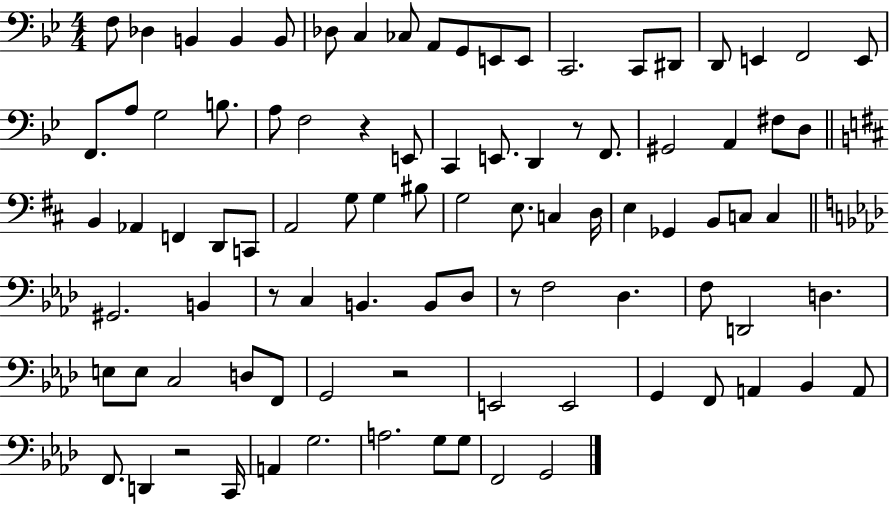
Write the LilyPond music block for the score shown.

{
  \clef bass
  \numericTimeSignature
  \time 4/4
  \key bes \major
  f8 des4 b,4 b,4 b,8 | des8 c4 ces8 a,8 g,8 e,8 e,8 | c,2. c,8 dis,8 | d,8 e,4 f,2 e,8 | \break f,8. a8 g2 b8. | a8 f2 r4 e,8 | c,4 e,8. d,4 r8 f,8. | gis,2 a,4 fis8 d8 | \break \bar "||" \break \key d \major b,4 aes,4 f,4 d,8 c,8 | a,2 g8 g4 bis8 | g2 e8. c4 d16 | e4 ges,4 b,8 c8 c4 | \break \bar "||" \break \key aes \major gis,2. b,4 | r8 c4 b,4. b,8 des8 | r8 f2 des4. | f8 d,2 d4. | \break e8 e8 c2 d8 f,8 | g,2 r2 | e,2 e,2 | g,4 f,8 a,4 bes,4 a,8 | \break f,8. d,4 r2 c,16 | a,4 g2. | a2. g8 g8 | f,2 g,2 | \break \bar "|."
}